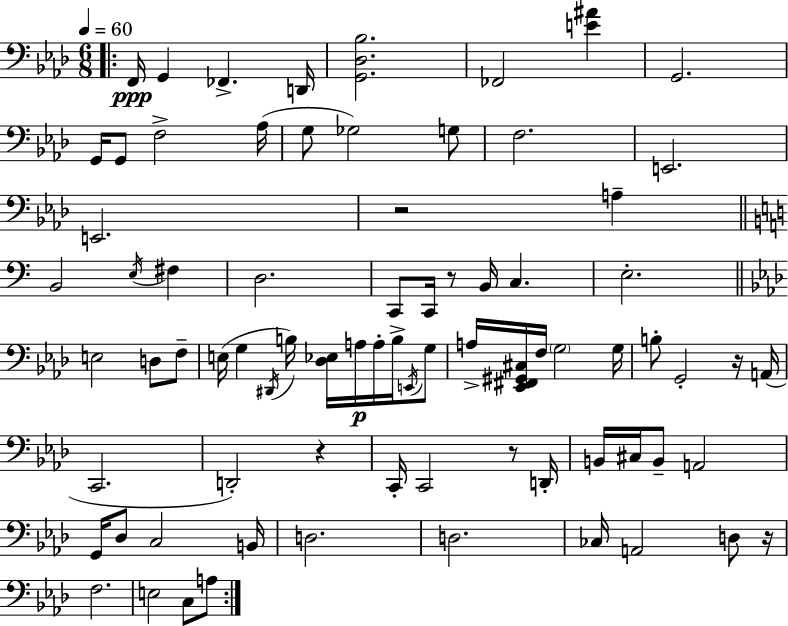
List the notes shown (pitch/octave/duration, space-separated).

F2/s G2/q Fb2/q. D2/s [G2,Db3,Bb3]/h. Fb2/h [E4,A#4]/q G2/h. G2/s G2/e F3/h Ab3/s G3/e Gb3/h G3/e F3/h. E2/h. E2/h. R/h A3/q B2/h {E3/s} F#3/q D3/h. C2/e C2/s R/e B2/s C3/q. E3/h. E3/h D3/e F3/e E3/s G3/q {D#2/s} B3/s [Db3,Eb3]/s A3/s A3/s B3/s {E2/s} G3/e A3/s [Eb2,F#2,G#2,C#3]/s F3/s G3/h G3/s B3/e G2/h R/s A2/s C2/h. D2/h R/q C2/s C2/h R/e D2/s B2/s C#3/s B2/e A2/h G2/s Db3/e C3/h B2/s D3/h. D3/h. Cb3/s A2/h D3/e R/s F3/h. E3/h C3/e A3/e